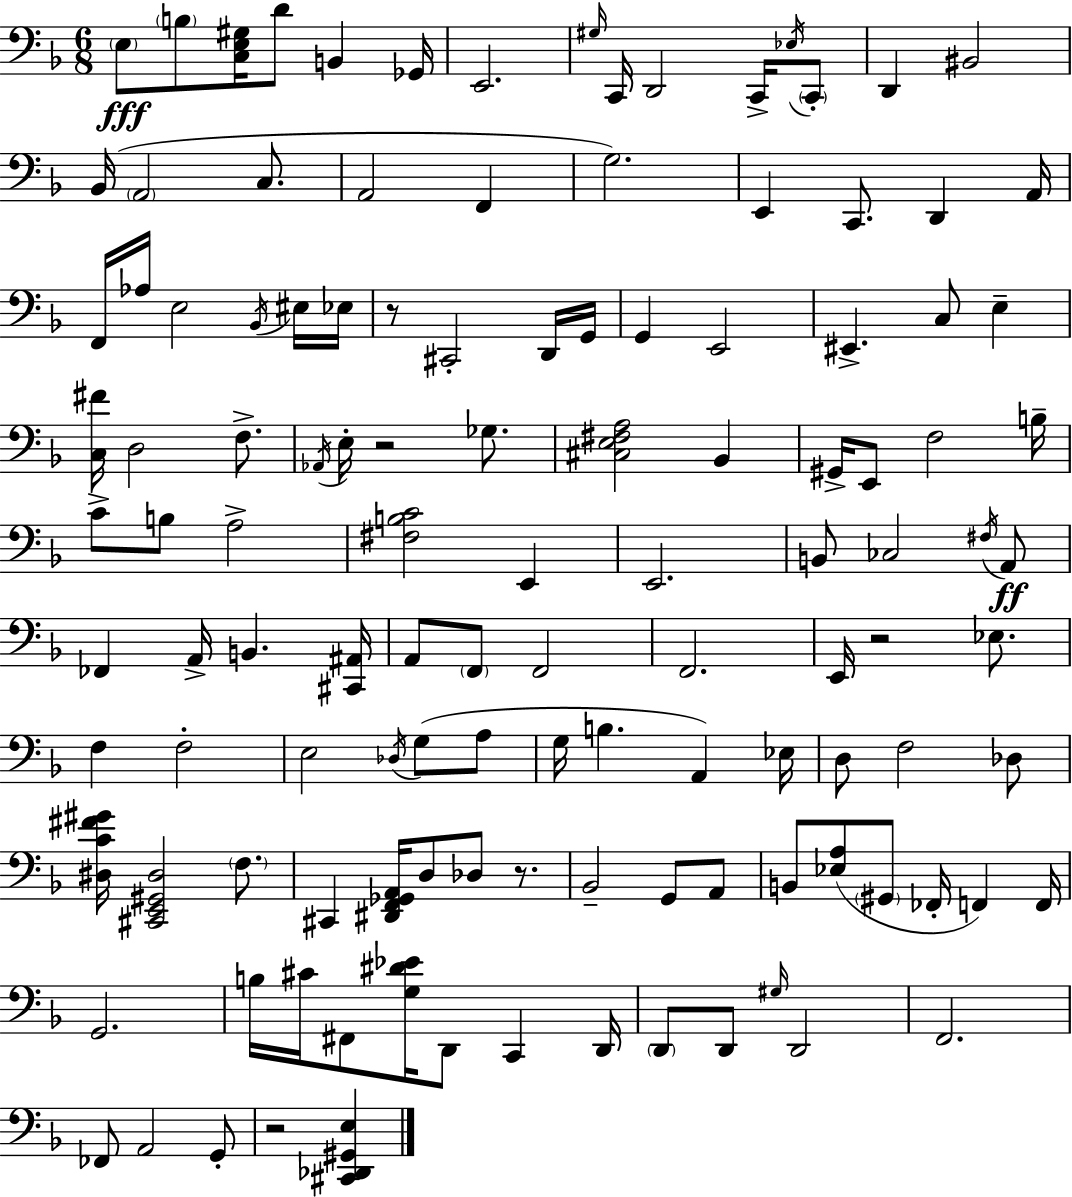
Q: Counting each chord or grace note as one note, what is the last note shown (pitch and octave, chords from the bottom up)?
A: [C#2,Db2,G#2,E3]